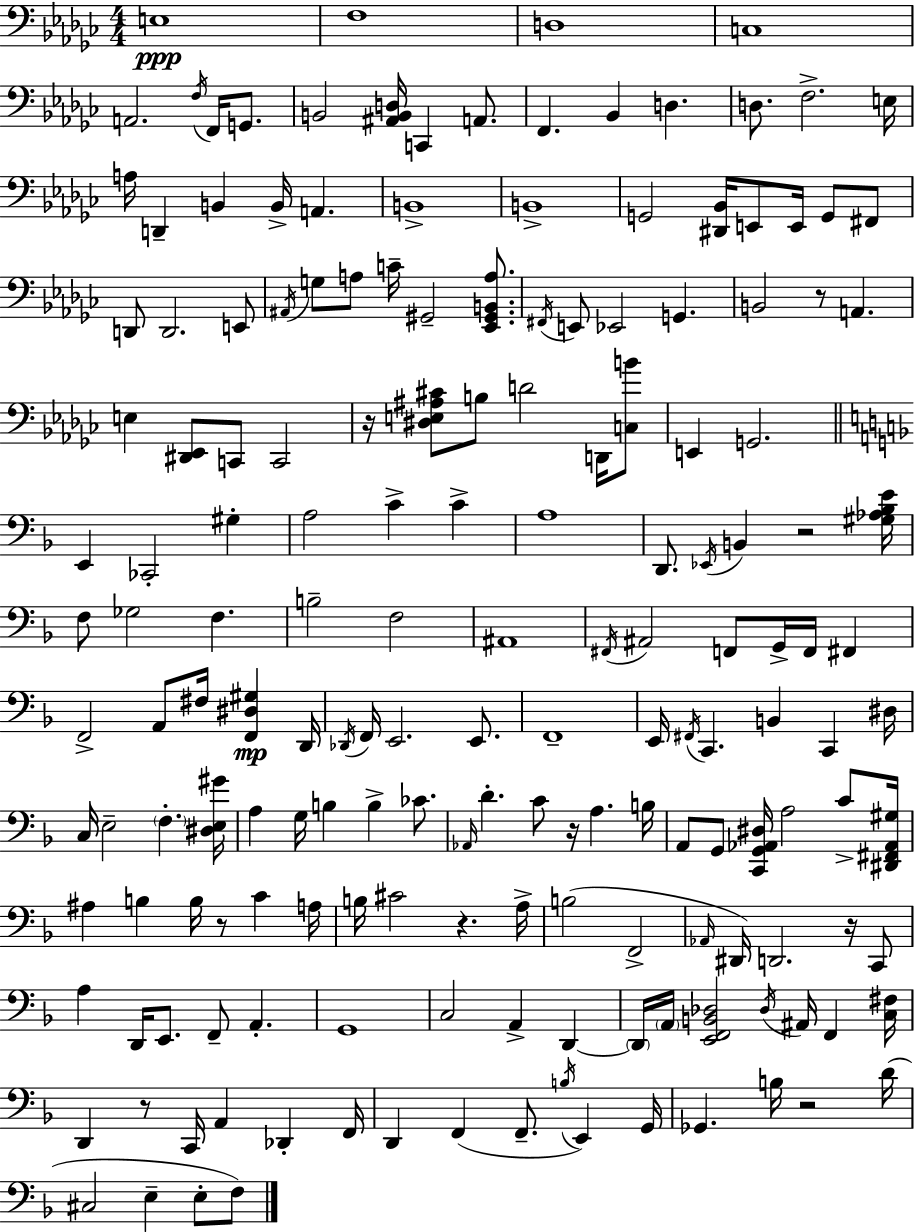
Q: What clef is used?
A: bass